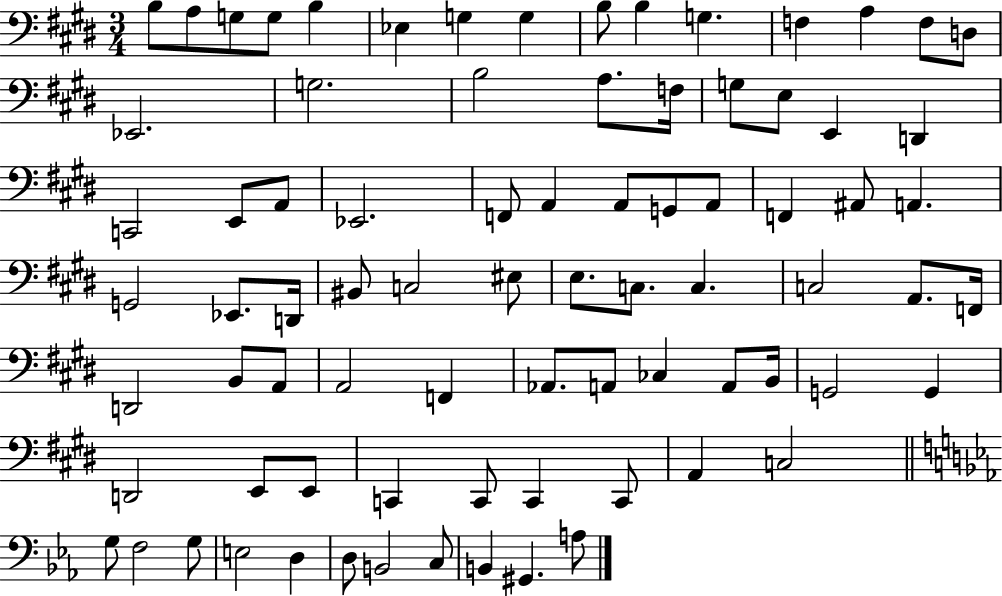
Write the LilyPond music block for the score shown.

{
  \clef bass
  \numericTimeSignature
  \time 3/4
  \key e \major
  b8 a8 g8 g8 b4 | ees4 g4 g4 | b8 b4 g4. | f4 a4 f8 d8 | \break ees,2. | g2. | b2 a8. f16 | g8 e8 e,4 d,4 | \break c,2 e,8 a,8 | ees,2. | f,8 a,4 a,8 g,8 a,8 | f,4 ais,8 a,4. | \break g,2 ees,8. d,16 | bis,8 c2 eis8 | e8. c8. c4. | c2 a,8. f,16 | \break d,2 b,8 a,8 | a,2 f,4 | aes,8. a,8 ces4 a,8 b,16 | g,2 g,4 | \break d,2 e,8 e,8 | c,4 c,8 c,4 c,8 | a,4 c2 | \bar "||" \break \key c \minor g8 f2 g8 | e2 d4 | d8 b,2 c8 | b,4 gis,4. a8 | \break \bar "|."
}